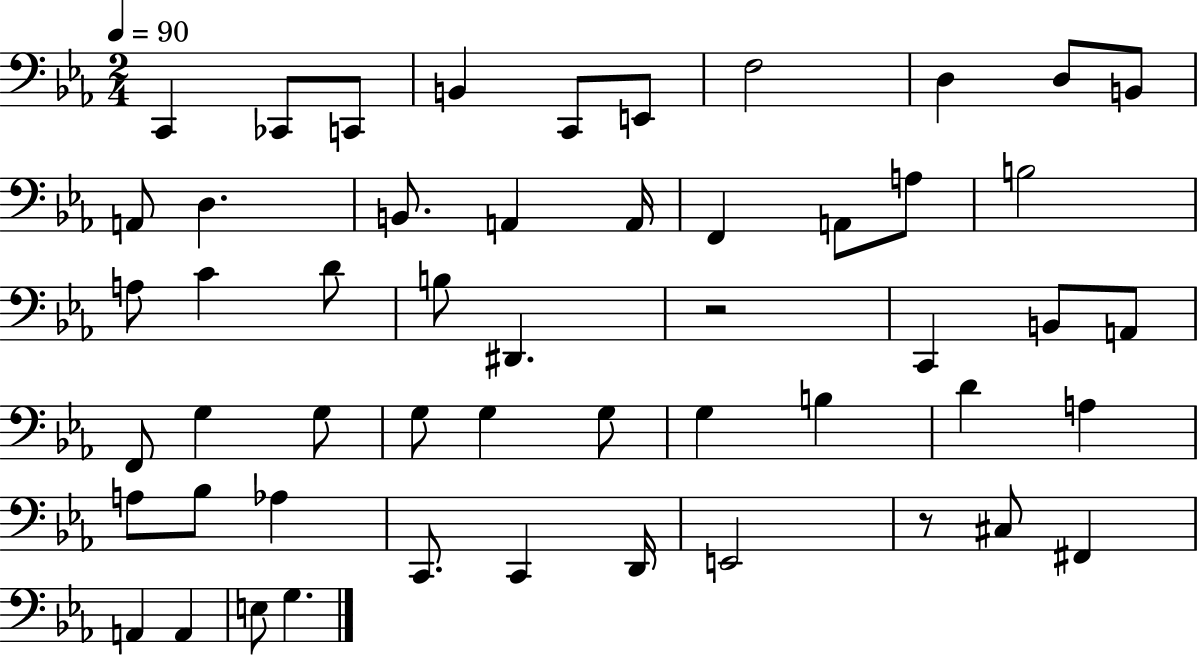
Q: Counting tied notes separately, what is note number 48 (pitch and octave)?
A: A2